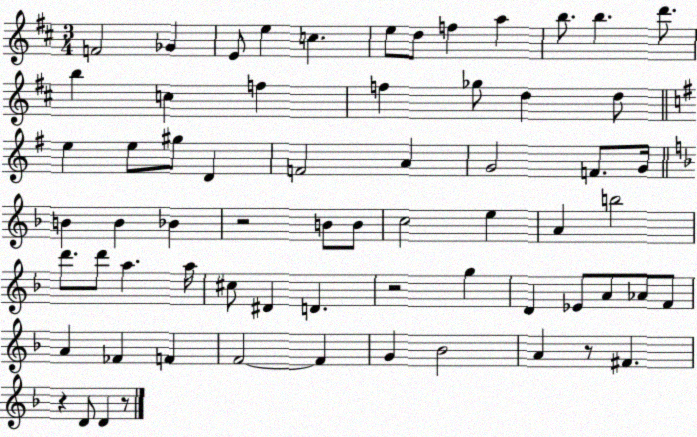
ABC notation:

X:1
T:
M:3/4
L:1/8
K:D
=F4 _G2 | E e2 =c3 | e d =f2 a2 | b3/2 b3 d'3/2 |
b2 =c2 =f2 | =f2 _g d2 d ||
K:G
e2 e ^g D2 | =F4 A2 | G4 =F3/2 G/2 ||
K:Dm
=B2 =B2 _B2 | z4 =B =B | c4 e2 | A2 =b4 |
d'3/2 d' a3 a/2 | ^c ^D2 =D3 | z4 g2 | D2 _E A _A F |
A2 _F2 =F2 | F4- F2 | G2 B4 | A2 z ^F3 |
z2 D D2 z |]